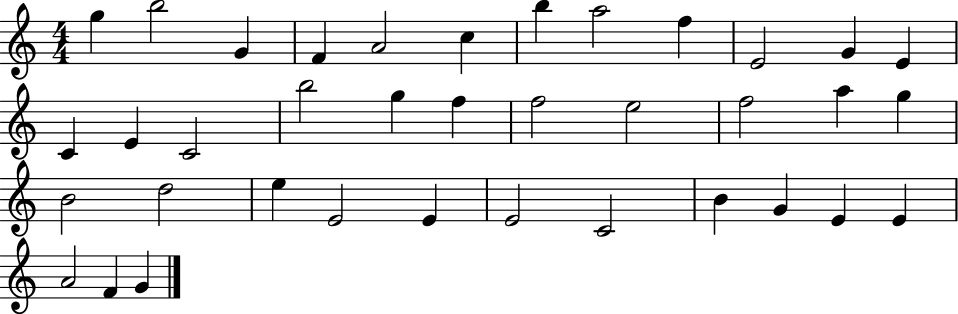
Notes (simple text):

G5/q B5/h G4/q F4/q A4/h C5/q B5/q A5/h F5/q E4/h G4/q E4/q C4/q E4/q C4/h B5/h G5/q F5/q F5/h E5/h F5/h A5/q G5/q B4/h D5/h E5/q E4/h E4/q E4/h C4/h B4/q G4/q E4/q E4/q A4/h F4/q G4/q